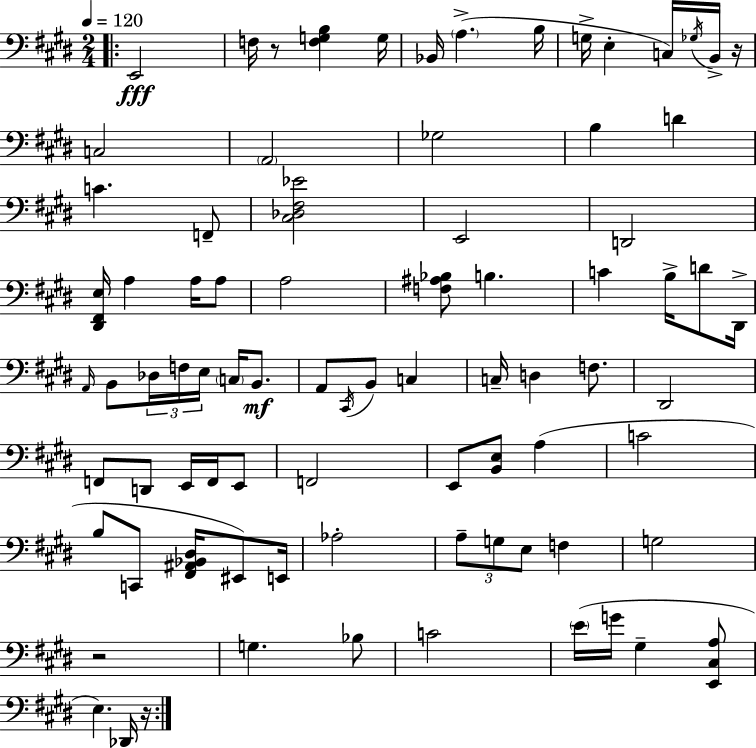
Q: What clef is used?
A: bass